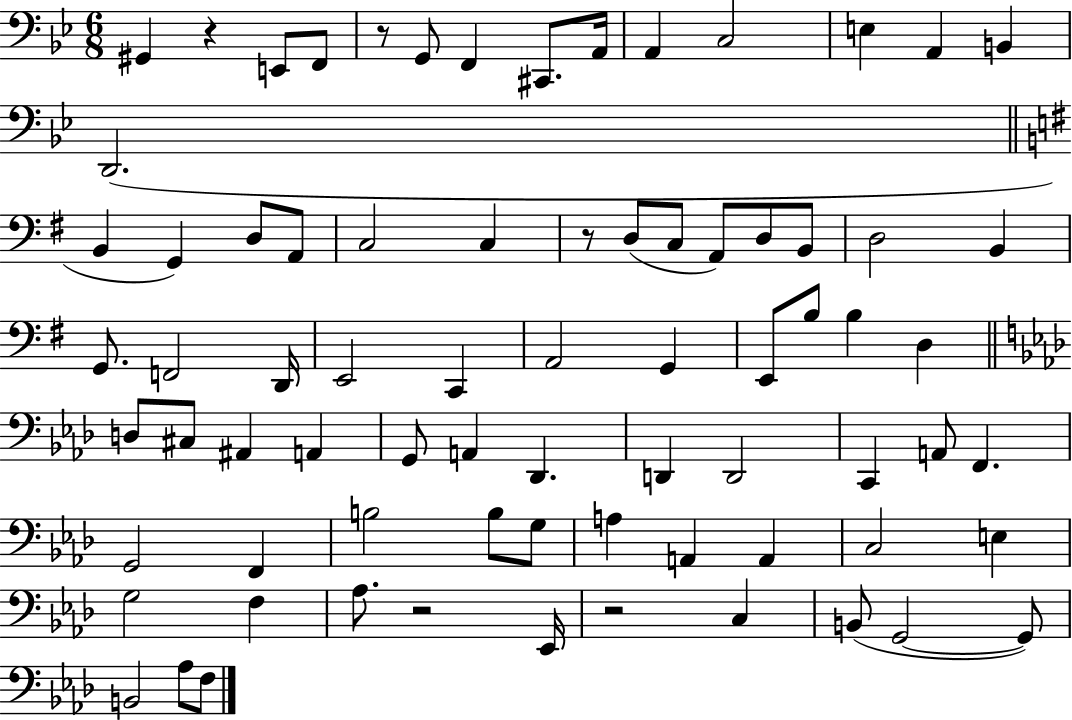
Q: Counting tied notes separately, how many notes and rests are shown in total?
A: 75